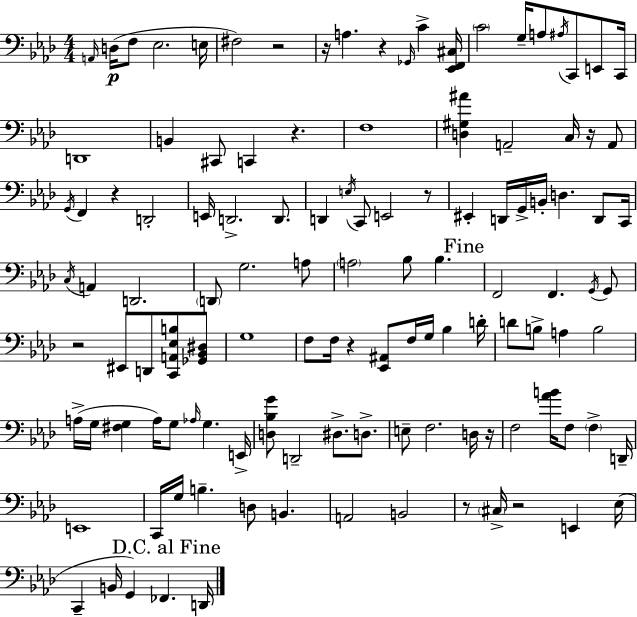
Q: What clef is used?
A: bass